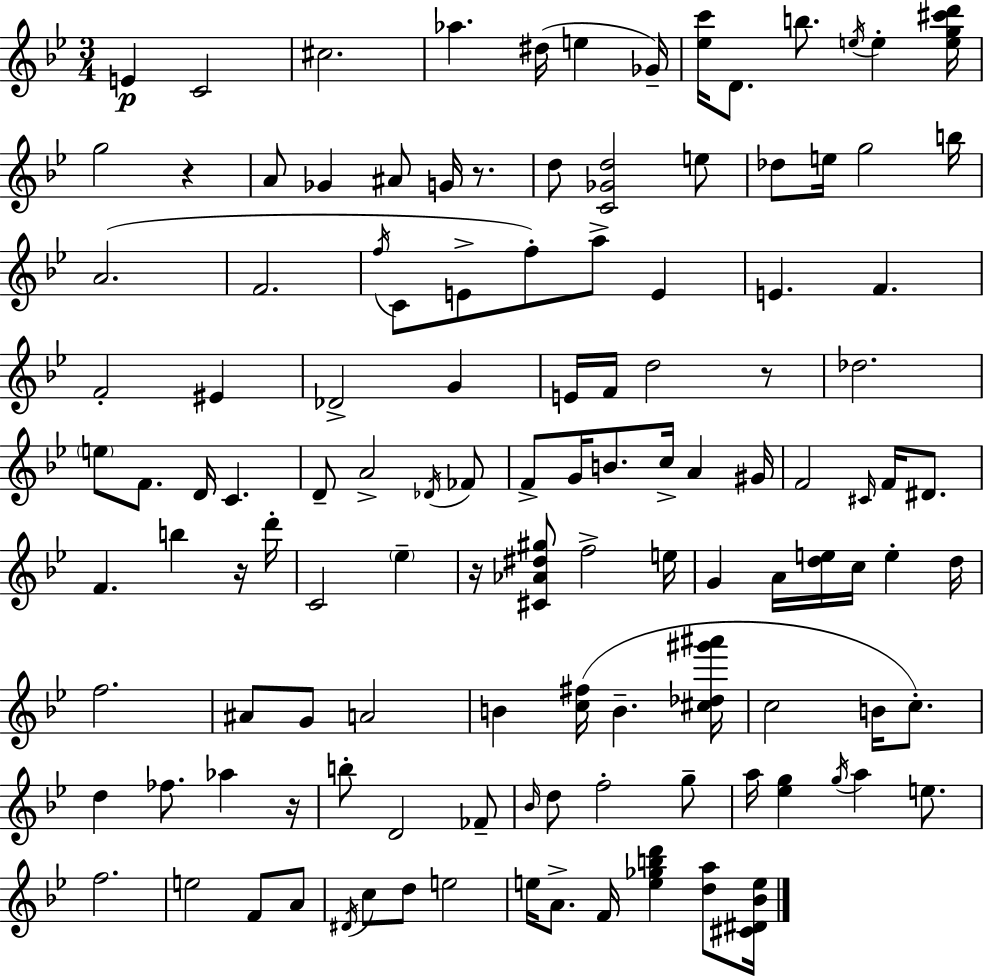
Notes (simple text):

E4/q C4/h C#5/h. Ab5/q. D#5/s E5/q Gb4/s [Eb5,C6]/s D4/e. B5/e. {E5/s} E5/q [E5,G5,C#6,D6]/s G5/h R/q A4/e Gb4/q A#4/e G4/s R/e. D5/e [C4,Gb4,D5]/h E5/e Db5/e E5/s G5/h B5/s A4/h. F4/h. {F5/s} C4/e E4/e F5/e A5/e E4/q E4/q. F4/q. F4/h E#4/q Db4/h G4/q E4/s F4/s D5/h R/e Db5/h. E5/e F4/e. D4/s C4/q. D4/e A4/h {Db4/s} Fb4/e F4/e G4/s B4/e. C5/s A4/q G#4/s F4/h {C#4/s} F4/s D#4/e. F4/q. B5/q R/s D6/s C4/h Eb5/q R/s [C#4,Ab4,D#5,G#5]/e F5/h E5/s G4/q A4/s [D5,E5]/s C5/s E5/q D5/s F5/h. A#4/e G4/e A4/h B4/q [C5,F#5]/s B4/q. [C#5,Db5,G#6,A#6]/s C5/h B4/s C5/e. D5/q Fb5/e. Ab5/q R/s B5/e D4/h Fb4/e {Bb4/s} D5/e F5/h G5/e A5/s [Eb5,G5]/q {G5/s} A5/q E5/e. F5/h. E5/h F4/e A4/e {D#4/s} C5/e D5/e E5/h E5/s A4/e. F4/s [E5,Gb5,B5,D6]/q [D5,A5]/e [C#4,D#4,Bb4,E5]/s